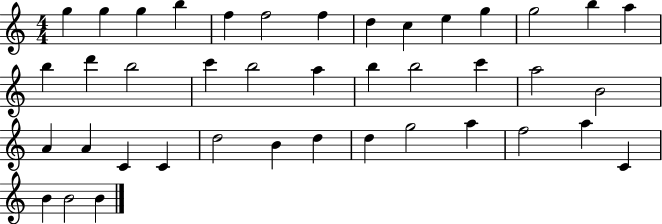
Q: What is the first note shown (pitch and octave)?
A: G5